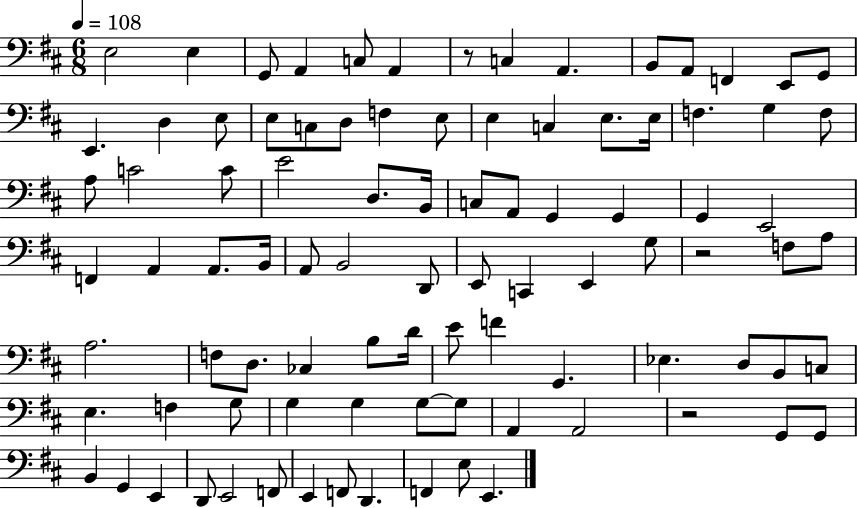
X:1
T:
M:6/8
L:1/8
Q:1/4=108
K:D clef=bass
E,4 E,2 | G,, A,,2 =C, A,,2 | z =C,2 A,,3 | B,, A,, =F,,2 E,, G,, |
E,,3 D,2 E, | E, =C, D, =F,2 E, | E,2 =C,2 E,3/2 E,/2 | =F,3 G,2 =F, |
A, =C4 =C | E4 D,3/2 B,,/2 | =C, A,, G,,2 G,,2 | G,,2 E,,4 |
=F,,2 A,,2 A,,3/2 B,,/2 | A,, B,,4 D,, | E,, =C,,2 E,,2 G, | z4 =F, A, |
A,6 | =F, D,3/2 _C,2 B, D/2 | E =F2 G,,3 | _E,3 D, B,, =C, |
E,3 =F,2 G, | G,2 G,2 G,- G, | A,,2 A,,4 | z4 G,, G,, |
B,,2 G,,2 E,,2 | D,, E,,4 =F,, | E,,2 =F,, D,,3 | =F,,2 E, E,,3 |]